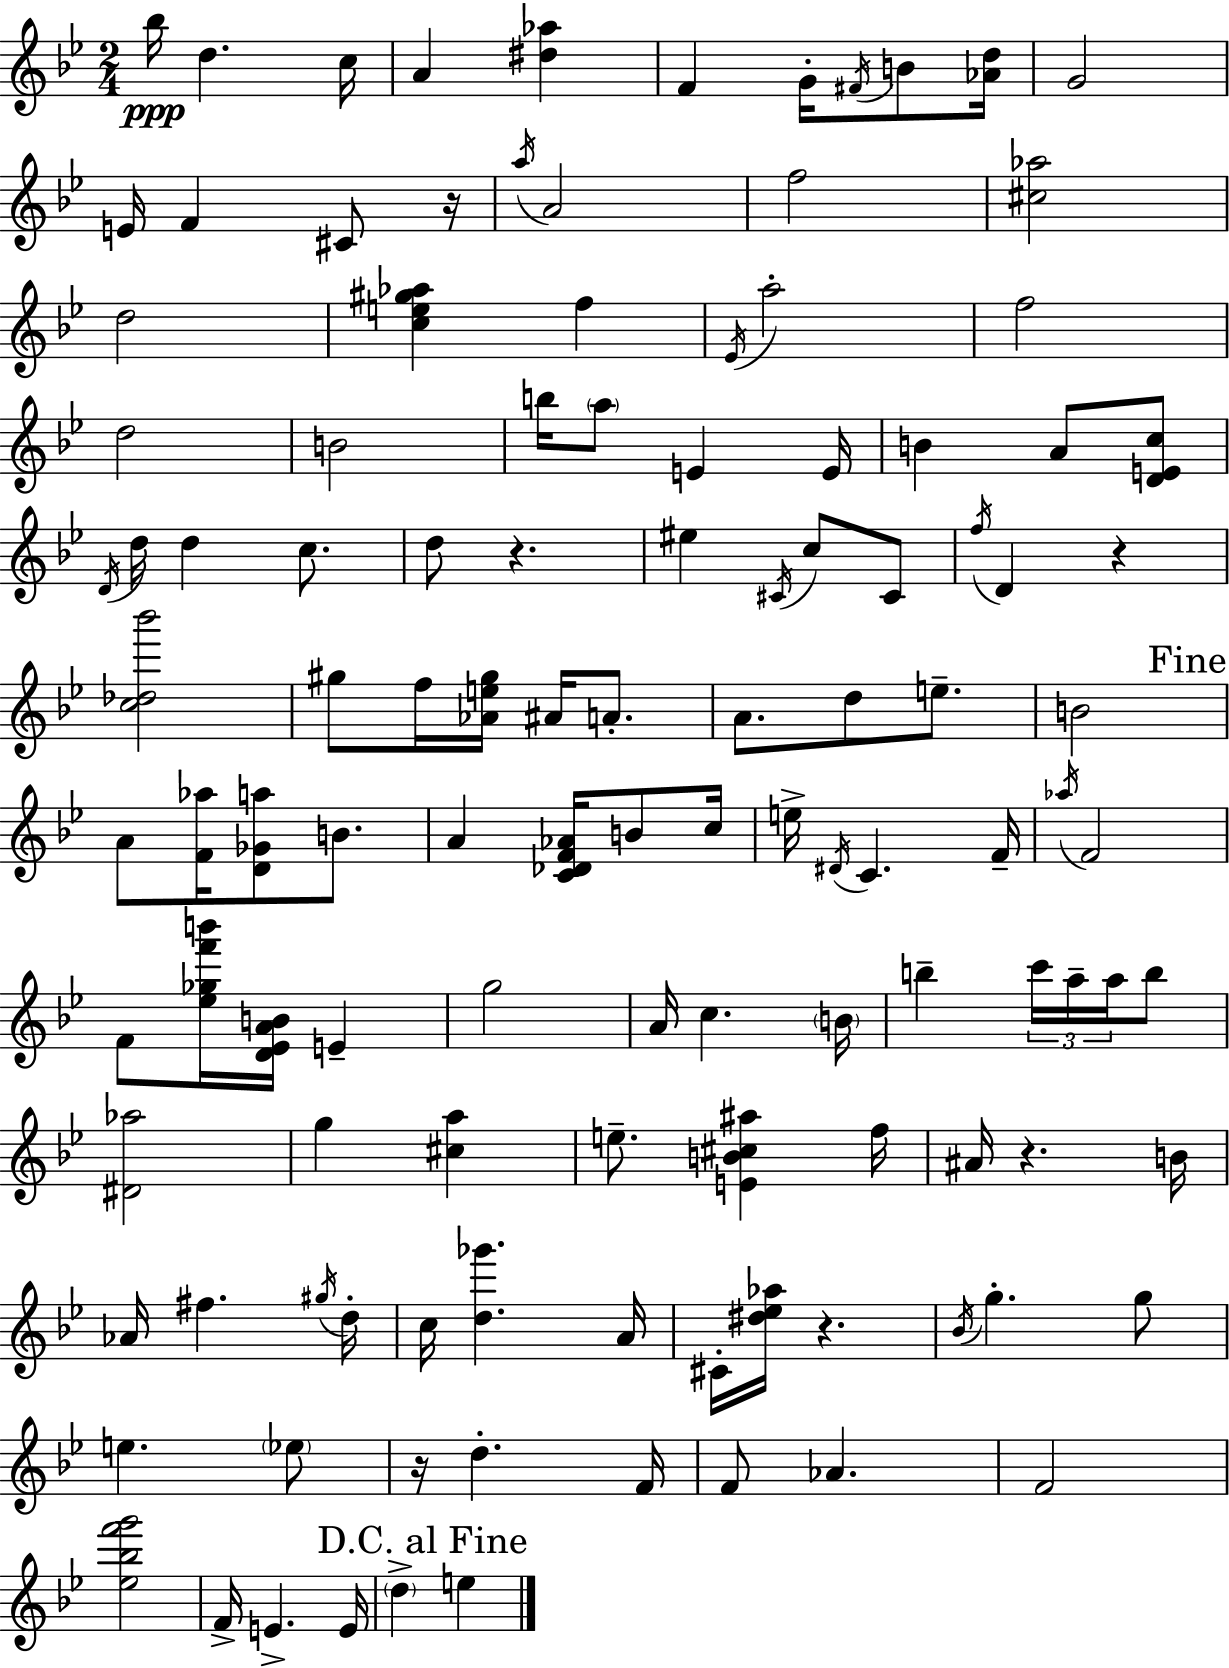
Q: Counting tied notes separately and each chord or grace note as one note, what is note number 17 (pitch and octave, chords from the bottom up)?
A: F5